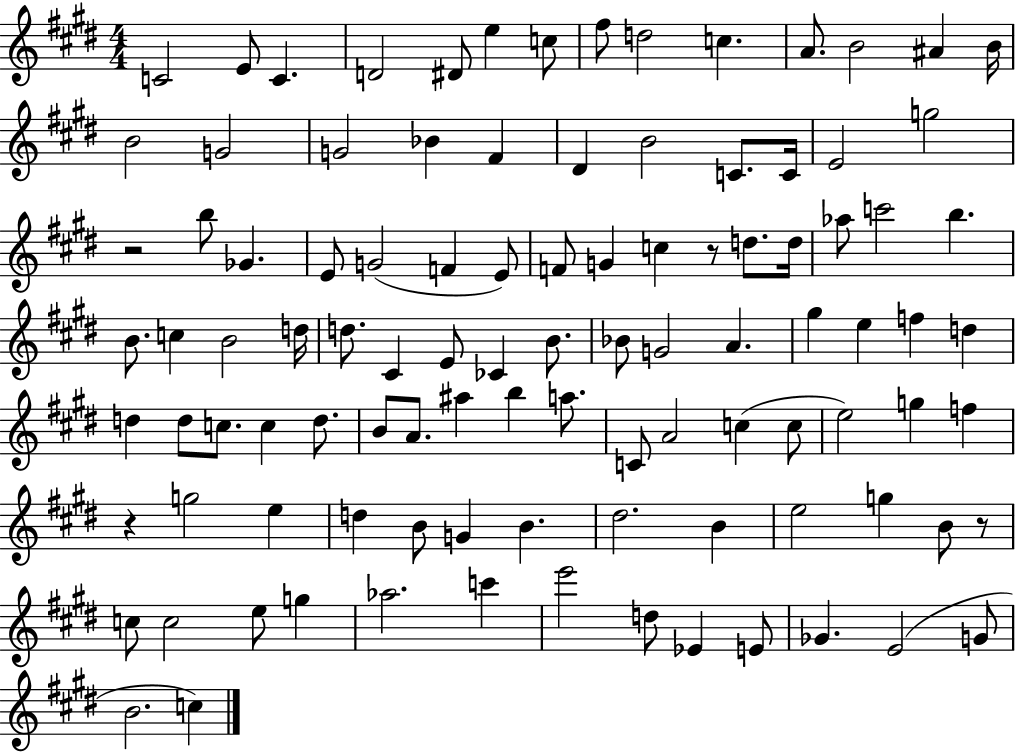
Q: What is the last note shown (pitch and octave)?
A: C5